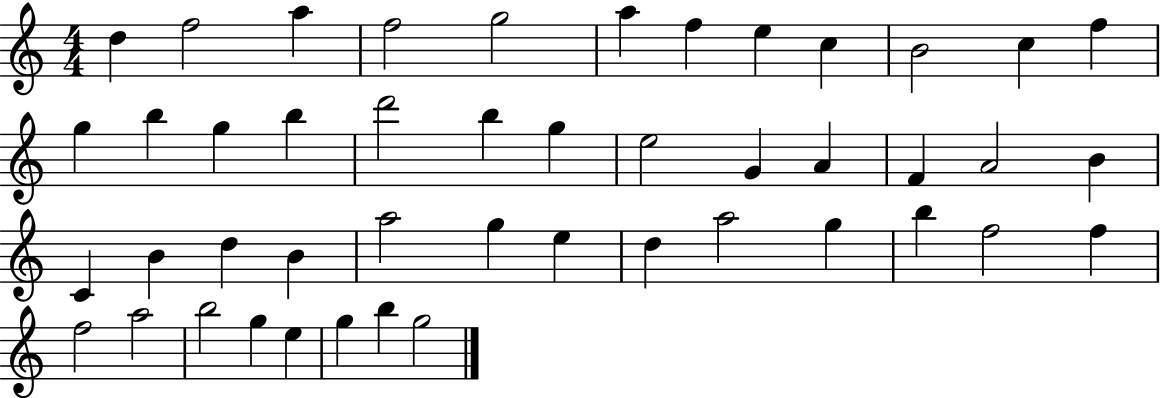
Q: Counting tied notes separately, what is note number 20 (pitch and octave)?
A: E5